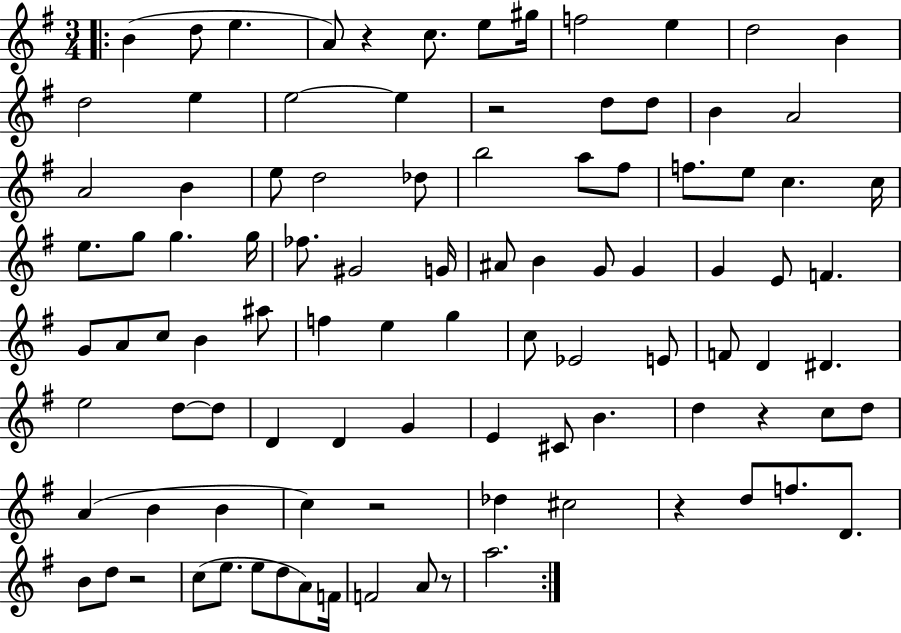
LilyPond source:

{
  \clef treble
  \numericTimeSignature
  \time 3/4
  \key g \major
  \repeat volta 2 { \bar ".|:" b'4( d''8 e''4. | a'8) r4 c''8. e''8 gis''16 | f''2 e''4 | d''2 b'4 | \break d''2 e''4 | e''2~ e''4 | r2 d''8 d''8 | b'4 a'2 | \break a'2 b'4 | e''8 d''2 des''8 | b''2 a''8 fis''8 | f''8. e''8 c''4. c''16 | \break e''8. g''8 g''4. g''16 | fes''8. gis'2 g'16 | ais'8 b'4 g'8 g'4 | g'4 e'8 f'4. | \break g'8 a'8 c''8 b'4 ais''8 | f''4 e''4 g''4 | c''8 ees'2 e'8 | f'8 d'4 dis'4. | \break e''2 d''8~ d''8 | d'4 d'4 g'4 | e'4 cis'8 b'4. | d''4 r4 c''8 d''8 | \break a'4( b'4 b'4 | c''4) r2 | des''4 cis''2 | r4 d''8 f''8. d'8. | \break b'8 d''8 r2 | c''8( e''8. e''8 d''8 a'8) f'16 | f'2 a'8 r8 | a''2. | \break }
}